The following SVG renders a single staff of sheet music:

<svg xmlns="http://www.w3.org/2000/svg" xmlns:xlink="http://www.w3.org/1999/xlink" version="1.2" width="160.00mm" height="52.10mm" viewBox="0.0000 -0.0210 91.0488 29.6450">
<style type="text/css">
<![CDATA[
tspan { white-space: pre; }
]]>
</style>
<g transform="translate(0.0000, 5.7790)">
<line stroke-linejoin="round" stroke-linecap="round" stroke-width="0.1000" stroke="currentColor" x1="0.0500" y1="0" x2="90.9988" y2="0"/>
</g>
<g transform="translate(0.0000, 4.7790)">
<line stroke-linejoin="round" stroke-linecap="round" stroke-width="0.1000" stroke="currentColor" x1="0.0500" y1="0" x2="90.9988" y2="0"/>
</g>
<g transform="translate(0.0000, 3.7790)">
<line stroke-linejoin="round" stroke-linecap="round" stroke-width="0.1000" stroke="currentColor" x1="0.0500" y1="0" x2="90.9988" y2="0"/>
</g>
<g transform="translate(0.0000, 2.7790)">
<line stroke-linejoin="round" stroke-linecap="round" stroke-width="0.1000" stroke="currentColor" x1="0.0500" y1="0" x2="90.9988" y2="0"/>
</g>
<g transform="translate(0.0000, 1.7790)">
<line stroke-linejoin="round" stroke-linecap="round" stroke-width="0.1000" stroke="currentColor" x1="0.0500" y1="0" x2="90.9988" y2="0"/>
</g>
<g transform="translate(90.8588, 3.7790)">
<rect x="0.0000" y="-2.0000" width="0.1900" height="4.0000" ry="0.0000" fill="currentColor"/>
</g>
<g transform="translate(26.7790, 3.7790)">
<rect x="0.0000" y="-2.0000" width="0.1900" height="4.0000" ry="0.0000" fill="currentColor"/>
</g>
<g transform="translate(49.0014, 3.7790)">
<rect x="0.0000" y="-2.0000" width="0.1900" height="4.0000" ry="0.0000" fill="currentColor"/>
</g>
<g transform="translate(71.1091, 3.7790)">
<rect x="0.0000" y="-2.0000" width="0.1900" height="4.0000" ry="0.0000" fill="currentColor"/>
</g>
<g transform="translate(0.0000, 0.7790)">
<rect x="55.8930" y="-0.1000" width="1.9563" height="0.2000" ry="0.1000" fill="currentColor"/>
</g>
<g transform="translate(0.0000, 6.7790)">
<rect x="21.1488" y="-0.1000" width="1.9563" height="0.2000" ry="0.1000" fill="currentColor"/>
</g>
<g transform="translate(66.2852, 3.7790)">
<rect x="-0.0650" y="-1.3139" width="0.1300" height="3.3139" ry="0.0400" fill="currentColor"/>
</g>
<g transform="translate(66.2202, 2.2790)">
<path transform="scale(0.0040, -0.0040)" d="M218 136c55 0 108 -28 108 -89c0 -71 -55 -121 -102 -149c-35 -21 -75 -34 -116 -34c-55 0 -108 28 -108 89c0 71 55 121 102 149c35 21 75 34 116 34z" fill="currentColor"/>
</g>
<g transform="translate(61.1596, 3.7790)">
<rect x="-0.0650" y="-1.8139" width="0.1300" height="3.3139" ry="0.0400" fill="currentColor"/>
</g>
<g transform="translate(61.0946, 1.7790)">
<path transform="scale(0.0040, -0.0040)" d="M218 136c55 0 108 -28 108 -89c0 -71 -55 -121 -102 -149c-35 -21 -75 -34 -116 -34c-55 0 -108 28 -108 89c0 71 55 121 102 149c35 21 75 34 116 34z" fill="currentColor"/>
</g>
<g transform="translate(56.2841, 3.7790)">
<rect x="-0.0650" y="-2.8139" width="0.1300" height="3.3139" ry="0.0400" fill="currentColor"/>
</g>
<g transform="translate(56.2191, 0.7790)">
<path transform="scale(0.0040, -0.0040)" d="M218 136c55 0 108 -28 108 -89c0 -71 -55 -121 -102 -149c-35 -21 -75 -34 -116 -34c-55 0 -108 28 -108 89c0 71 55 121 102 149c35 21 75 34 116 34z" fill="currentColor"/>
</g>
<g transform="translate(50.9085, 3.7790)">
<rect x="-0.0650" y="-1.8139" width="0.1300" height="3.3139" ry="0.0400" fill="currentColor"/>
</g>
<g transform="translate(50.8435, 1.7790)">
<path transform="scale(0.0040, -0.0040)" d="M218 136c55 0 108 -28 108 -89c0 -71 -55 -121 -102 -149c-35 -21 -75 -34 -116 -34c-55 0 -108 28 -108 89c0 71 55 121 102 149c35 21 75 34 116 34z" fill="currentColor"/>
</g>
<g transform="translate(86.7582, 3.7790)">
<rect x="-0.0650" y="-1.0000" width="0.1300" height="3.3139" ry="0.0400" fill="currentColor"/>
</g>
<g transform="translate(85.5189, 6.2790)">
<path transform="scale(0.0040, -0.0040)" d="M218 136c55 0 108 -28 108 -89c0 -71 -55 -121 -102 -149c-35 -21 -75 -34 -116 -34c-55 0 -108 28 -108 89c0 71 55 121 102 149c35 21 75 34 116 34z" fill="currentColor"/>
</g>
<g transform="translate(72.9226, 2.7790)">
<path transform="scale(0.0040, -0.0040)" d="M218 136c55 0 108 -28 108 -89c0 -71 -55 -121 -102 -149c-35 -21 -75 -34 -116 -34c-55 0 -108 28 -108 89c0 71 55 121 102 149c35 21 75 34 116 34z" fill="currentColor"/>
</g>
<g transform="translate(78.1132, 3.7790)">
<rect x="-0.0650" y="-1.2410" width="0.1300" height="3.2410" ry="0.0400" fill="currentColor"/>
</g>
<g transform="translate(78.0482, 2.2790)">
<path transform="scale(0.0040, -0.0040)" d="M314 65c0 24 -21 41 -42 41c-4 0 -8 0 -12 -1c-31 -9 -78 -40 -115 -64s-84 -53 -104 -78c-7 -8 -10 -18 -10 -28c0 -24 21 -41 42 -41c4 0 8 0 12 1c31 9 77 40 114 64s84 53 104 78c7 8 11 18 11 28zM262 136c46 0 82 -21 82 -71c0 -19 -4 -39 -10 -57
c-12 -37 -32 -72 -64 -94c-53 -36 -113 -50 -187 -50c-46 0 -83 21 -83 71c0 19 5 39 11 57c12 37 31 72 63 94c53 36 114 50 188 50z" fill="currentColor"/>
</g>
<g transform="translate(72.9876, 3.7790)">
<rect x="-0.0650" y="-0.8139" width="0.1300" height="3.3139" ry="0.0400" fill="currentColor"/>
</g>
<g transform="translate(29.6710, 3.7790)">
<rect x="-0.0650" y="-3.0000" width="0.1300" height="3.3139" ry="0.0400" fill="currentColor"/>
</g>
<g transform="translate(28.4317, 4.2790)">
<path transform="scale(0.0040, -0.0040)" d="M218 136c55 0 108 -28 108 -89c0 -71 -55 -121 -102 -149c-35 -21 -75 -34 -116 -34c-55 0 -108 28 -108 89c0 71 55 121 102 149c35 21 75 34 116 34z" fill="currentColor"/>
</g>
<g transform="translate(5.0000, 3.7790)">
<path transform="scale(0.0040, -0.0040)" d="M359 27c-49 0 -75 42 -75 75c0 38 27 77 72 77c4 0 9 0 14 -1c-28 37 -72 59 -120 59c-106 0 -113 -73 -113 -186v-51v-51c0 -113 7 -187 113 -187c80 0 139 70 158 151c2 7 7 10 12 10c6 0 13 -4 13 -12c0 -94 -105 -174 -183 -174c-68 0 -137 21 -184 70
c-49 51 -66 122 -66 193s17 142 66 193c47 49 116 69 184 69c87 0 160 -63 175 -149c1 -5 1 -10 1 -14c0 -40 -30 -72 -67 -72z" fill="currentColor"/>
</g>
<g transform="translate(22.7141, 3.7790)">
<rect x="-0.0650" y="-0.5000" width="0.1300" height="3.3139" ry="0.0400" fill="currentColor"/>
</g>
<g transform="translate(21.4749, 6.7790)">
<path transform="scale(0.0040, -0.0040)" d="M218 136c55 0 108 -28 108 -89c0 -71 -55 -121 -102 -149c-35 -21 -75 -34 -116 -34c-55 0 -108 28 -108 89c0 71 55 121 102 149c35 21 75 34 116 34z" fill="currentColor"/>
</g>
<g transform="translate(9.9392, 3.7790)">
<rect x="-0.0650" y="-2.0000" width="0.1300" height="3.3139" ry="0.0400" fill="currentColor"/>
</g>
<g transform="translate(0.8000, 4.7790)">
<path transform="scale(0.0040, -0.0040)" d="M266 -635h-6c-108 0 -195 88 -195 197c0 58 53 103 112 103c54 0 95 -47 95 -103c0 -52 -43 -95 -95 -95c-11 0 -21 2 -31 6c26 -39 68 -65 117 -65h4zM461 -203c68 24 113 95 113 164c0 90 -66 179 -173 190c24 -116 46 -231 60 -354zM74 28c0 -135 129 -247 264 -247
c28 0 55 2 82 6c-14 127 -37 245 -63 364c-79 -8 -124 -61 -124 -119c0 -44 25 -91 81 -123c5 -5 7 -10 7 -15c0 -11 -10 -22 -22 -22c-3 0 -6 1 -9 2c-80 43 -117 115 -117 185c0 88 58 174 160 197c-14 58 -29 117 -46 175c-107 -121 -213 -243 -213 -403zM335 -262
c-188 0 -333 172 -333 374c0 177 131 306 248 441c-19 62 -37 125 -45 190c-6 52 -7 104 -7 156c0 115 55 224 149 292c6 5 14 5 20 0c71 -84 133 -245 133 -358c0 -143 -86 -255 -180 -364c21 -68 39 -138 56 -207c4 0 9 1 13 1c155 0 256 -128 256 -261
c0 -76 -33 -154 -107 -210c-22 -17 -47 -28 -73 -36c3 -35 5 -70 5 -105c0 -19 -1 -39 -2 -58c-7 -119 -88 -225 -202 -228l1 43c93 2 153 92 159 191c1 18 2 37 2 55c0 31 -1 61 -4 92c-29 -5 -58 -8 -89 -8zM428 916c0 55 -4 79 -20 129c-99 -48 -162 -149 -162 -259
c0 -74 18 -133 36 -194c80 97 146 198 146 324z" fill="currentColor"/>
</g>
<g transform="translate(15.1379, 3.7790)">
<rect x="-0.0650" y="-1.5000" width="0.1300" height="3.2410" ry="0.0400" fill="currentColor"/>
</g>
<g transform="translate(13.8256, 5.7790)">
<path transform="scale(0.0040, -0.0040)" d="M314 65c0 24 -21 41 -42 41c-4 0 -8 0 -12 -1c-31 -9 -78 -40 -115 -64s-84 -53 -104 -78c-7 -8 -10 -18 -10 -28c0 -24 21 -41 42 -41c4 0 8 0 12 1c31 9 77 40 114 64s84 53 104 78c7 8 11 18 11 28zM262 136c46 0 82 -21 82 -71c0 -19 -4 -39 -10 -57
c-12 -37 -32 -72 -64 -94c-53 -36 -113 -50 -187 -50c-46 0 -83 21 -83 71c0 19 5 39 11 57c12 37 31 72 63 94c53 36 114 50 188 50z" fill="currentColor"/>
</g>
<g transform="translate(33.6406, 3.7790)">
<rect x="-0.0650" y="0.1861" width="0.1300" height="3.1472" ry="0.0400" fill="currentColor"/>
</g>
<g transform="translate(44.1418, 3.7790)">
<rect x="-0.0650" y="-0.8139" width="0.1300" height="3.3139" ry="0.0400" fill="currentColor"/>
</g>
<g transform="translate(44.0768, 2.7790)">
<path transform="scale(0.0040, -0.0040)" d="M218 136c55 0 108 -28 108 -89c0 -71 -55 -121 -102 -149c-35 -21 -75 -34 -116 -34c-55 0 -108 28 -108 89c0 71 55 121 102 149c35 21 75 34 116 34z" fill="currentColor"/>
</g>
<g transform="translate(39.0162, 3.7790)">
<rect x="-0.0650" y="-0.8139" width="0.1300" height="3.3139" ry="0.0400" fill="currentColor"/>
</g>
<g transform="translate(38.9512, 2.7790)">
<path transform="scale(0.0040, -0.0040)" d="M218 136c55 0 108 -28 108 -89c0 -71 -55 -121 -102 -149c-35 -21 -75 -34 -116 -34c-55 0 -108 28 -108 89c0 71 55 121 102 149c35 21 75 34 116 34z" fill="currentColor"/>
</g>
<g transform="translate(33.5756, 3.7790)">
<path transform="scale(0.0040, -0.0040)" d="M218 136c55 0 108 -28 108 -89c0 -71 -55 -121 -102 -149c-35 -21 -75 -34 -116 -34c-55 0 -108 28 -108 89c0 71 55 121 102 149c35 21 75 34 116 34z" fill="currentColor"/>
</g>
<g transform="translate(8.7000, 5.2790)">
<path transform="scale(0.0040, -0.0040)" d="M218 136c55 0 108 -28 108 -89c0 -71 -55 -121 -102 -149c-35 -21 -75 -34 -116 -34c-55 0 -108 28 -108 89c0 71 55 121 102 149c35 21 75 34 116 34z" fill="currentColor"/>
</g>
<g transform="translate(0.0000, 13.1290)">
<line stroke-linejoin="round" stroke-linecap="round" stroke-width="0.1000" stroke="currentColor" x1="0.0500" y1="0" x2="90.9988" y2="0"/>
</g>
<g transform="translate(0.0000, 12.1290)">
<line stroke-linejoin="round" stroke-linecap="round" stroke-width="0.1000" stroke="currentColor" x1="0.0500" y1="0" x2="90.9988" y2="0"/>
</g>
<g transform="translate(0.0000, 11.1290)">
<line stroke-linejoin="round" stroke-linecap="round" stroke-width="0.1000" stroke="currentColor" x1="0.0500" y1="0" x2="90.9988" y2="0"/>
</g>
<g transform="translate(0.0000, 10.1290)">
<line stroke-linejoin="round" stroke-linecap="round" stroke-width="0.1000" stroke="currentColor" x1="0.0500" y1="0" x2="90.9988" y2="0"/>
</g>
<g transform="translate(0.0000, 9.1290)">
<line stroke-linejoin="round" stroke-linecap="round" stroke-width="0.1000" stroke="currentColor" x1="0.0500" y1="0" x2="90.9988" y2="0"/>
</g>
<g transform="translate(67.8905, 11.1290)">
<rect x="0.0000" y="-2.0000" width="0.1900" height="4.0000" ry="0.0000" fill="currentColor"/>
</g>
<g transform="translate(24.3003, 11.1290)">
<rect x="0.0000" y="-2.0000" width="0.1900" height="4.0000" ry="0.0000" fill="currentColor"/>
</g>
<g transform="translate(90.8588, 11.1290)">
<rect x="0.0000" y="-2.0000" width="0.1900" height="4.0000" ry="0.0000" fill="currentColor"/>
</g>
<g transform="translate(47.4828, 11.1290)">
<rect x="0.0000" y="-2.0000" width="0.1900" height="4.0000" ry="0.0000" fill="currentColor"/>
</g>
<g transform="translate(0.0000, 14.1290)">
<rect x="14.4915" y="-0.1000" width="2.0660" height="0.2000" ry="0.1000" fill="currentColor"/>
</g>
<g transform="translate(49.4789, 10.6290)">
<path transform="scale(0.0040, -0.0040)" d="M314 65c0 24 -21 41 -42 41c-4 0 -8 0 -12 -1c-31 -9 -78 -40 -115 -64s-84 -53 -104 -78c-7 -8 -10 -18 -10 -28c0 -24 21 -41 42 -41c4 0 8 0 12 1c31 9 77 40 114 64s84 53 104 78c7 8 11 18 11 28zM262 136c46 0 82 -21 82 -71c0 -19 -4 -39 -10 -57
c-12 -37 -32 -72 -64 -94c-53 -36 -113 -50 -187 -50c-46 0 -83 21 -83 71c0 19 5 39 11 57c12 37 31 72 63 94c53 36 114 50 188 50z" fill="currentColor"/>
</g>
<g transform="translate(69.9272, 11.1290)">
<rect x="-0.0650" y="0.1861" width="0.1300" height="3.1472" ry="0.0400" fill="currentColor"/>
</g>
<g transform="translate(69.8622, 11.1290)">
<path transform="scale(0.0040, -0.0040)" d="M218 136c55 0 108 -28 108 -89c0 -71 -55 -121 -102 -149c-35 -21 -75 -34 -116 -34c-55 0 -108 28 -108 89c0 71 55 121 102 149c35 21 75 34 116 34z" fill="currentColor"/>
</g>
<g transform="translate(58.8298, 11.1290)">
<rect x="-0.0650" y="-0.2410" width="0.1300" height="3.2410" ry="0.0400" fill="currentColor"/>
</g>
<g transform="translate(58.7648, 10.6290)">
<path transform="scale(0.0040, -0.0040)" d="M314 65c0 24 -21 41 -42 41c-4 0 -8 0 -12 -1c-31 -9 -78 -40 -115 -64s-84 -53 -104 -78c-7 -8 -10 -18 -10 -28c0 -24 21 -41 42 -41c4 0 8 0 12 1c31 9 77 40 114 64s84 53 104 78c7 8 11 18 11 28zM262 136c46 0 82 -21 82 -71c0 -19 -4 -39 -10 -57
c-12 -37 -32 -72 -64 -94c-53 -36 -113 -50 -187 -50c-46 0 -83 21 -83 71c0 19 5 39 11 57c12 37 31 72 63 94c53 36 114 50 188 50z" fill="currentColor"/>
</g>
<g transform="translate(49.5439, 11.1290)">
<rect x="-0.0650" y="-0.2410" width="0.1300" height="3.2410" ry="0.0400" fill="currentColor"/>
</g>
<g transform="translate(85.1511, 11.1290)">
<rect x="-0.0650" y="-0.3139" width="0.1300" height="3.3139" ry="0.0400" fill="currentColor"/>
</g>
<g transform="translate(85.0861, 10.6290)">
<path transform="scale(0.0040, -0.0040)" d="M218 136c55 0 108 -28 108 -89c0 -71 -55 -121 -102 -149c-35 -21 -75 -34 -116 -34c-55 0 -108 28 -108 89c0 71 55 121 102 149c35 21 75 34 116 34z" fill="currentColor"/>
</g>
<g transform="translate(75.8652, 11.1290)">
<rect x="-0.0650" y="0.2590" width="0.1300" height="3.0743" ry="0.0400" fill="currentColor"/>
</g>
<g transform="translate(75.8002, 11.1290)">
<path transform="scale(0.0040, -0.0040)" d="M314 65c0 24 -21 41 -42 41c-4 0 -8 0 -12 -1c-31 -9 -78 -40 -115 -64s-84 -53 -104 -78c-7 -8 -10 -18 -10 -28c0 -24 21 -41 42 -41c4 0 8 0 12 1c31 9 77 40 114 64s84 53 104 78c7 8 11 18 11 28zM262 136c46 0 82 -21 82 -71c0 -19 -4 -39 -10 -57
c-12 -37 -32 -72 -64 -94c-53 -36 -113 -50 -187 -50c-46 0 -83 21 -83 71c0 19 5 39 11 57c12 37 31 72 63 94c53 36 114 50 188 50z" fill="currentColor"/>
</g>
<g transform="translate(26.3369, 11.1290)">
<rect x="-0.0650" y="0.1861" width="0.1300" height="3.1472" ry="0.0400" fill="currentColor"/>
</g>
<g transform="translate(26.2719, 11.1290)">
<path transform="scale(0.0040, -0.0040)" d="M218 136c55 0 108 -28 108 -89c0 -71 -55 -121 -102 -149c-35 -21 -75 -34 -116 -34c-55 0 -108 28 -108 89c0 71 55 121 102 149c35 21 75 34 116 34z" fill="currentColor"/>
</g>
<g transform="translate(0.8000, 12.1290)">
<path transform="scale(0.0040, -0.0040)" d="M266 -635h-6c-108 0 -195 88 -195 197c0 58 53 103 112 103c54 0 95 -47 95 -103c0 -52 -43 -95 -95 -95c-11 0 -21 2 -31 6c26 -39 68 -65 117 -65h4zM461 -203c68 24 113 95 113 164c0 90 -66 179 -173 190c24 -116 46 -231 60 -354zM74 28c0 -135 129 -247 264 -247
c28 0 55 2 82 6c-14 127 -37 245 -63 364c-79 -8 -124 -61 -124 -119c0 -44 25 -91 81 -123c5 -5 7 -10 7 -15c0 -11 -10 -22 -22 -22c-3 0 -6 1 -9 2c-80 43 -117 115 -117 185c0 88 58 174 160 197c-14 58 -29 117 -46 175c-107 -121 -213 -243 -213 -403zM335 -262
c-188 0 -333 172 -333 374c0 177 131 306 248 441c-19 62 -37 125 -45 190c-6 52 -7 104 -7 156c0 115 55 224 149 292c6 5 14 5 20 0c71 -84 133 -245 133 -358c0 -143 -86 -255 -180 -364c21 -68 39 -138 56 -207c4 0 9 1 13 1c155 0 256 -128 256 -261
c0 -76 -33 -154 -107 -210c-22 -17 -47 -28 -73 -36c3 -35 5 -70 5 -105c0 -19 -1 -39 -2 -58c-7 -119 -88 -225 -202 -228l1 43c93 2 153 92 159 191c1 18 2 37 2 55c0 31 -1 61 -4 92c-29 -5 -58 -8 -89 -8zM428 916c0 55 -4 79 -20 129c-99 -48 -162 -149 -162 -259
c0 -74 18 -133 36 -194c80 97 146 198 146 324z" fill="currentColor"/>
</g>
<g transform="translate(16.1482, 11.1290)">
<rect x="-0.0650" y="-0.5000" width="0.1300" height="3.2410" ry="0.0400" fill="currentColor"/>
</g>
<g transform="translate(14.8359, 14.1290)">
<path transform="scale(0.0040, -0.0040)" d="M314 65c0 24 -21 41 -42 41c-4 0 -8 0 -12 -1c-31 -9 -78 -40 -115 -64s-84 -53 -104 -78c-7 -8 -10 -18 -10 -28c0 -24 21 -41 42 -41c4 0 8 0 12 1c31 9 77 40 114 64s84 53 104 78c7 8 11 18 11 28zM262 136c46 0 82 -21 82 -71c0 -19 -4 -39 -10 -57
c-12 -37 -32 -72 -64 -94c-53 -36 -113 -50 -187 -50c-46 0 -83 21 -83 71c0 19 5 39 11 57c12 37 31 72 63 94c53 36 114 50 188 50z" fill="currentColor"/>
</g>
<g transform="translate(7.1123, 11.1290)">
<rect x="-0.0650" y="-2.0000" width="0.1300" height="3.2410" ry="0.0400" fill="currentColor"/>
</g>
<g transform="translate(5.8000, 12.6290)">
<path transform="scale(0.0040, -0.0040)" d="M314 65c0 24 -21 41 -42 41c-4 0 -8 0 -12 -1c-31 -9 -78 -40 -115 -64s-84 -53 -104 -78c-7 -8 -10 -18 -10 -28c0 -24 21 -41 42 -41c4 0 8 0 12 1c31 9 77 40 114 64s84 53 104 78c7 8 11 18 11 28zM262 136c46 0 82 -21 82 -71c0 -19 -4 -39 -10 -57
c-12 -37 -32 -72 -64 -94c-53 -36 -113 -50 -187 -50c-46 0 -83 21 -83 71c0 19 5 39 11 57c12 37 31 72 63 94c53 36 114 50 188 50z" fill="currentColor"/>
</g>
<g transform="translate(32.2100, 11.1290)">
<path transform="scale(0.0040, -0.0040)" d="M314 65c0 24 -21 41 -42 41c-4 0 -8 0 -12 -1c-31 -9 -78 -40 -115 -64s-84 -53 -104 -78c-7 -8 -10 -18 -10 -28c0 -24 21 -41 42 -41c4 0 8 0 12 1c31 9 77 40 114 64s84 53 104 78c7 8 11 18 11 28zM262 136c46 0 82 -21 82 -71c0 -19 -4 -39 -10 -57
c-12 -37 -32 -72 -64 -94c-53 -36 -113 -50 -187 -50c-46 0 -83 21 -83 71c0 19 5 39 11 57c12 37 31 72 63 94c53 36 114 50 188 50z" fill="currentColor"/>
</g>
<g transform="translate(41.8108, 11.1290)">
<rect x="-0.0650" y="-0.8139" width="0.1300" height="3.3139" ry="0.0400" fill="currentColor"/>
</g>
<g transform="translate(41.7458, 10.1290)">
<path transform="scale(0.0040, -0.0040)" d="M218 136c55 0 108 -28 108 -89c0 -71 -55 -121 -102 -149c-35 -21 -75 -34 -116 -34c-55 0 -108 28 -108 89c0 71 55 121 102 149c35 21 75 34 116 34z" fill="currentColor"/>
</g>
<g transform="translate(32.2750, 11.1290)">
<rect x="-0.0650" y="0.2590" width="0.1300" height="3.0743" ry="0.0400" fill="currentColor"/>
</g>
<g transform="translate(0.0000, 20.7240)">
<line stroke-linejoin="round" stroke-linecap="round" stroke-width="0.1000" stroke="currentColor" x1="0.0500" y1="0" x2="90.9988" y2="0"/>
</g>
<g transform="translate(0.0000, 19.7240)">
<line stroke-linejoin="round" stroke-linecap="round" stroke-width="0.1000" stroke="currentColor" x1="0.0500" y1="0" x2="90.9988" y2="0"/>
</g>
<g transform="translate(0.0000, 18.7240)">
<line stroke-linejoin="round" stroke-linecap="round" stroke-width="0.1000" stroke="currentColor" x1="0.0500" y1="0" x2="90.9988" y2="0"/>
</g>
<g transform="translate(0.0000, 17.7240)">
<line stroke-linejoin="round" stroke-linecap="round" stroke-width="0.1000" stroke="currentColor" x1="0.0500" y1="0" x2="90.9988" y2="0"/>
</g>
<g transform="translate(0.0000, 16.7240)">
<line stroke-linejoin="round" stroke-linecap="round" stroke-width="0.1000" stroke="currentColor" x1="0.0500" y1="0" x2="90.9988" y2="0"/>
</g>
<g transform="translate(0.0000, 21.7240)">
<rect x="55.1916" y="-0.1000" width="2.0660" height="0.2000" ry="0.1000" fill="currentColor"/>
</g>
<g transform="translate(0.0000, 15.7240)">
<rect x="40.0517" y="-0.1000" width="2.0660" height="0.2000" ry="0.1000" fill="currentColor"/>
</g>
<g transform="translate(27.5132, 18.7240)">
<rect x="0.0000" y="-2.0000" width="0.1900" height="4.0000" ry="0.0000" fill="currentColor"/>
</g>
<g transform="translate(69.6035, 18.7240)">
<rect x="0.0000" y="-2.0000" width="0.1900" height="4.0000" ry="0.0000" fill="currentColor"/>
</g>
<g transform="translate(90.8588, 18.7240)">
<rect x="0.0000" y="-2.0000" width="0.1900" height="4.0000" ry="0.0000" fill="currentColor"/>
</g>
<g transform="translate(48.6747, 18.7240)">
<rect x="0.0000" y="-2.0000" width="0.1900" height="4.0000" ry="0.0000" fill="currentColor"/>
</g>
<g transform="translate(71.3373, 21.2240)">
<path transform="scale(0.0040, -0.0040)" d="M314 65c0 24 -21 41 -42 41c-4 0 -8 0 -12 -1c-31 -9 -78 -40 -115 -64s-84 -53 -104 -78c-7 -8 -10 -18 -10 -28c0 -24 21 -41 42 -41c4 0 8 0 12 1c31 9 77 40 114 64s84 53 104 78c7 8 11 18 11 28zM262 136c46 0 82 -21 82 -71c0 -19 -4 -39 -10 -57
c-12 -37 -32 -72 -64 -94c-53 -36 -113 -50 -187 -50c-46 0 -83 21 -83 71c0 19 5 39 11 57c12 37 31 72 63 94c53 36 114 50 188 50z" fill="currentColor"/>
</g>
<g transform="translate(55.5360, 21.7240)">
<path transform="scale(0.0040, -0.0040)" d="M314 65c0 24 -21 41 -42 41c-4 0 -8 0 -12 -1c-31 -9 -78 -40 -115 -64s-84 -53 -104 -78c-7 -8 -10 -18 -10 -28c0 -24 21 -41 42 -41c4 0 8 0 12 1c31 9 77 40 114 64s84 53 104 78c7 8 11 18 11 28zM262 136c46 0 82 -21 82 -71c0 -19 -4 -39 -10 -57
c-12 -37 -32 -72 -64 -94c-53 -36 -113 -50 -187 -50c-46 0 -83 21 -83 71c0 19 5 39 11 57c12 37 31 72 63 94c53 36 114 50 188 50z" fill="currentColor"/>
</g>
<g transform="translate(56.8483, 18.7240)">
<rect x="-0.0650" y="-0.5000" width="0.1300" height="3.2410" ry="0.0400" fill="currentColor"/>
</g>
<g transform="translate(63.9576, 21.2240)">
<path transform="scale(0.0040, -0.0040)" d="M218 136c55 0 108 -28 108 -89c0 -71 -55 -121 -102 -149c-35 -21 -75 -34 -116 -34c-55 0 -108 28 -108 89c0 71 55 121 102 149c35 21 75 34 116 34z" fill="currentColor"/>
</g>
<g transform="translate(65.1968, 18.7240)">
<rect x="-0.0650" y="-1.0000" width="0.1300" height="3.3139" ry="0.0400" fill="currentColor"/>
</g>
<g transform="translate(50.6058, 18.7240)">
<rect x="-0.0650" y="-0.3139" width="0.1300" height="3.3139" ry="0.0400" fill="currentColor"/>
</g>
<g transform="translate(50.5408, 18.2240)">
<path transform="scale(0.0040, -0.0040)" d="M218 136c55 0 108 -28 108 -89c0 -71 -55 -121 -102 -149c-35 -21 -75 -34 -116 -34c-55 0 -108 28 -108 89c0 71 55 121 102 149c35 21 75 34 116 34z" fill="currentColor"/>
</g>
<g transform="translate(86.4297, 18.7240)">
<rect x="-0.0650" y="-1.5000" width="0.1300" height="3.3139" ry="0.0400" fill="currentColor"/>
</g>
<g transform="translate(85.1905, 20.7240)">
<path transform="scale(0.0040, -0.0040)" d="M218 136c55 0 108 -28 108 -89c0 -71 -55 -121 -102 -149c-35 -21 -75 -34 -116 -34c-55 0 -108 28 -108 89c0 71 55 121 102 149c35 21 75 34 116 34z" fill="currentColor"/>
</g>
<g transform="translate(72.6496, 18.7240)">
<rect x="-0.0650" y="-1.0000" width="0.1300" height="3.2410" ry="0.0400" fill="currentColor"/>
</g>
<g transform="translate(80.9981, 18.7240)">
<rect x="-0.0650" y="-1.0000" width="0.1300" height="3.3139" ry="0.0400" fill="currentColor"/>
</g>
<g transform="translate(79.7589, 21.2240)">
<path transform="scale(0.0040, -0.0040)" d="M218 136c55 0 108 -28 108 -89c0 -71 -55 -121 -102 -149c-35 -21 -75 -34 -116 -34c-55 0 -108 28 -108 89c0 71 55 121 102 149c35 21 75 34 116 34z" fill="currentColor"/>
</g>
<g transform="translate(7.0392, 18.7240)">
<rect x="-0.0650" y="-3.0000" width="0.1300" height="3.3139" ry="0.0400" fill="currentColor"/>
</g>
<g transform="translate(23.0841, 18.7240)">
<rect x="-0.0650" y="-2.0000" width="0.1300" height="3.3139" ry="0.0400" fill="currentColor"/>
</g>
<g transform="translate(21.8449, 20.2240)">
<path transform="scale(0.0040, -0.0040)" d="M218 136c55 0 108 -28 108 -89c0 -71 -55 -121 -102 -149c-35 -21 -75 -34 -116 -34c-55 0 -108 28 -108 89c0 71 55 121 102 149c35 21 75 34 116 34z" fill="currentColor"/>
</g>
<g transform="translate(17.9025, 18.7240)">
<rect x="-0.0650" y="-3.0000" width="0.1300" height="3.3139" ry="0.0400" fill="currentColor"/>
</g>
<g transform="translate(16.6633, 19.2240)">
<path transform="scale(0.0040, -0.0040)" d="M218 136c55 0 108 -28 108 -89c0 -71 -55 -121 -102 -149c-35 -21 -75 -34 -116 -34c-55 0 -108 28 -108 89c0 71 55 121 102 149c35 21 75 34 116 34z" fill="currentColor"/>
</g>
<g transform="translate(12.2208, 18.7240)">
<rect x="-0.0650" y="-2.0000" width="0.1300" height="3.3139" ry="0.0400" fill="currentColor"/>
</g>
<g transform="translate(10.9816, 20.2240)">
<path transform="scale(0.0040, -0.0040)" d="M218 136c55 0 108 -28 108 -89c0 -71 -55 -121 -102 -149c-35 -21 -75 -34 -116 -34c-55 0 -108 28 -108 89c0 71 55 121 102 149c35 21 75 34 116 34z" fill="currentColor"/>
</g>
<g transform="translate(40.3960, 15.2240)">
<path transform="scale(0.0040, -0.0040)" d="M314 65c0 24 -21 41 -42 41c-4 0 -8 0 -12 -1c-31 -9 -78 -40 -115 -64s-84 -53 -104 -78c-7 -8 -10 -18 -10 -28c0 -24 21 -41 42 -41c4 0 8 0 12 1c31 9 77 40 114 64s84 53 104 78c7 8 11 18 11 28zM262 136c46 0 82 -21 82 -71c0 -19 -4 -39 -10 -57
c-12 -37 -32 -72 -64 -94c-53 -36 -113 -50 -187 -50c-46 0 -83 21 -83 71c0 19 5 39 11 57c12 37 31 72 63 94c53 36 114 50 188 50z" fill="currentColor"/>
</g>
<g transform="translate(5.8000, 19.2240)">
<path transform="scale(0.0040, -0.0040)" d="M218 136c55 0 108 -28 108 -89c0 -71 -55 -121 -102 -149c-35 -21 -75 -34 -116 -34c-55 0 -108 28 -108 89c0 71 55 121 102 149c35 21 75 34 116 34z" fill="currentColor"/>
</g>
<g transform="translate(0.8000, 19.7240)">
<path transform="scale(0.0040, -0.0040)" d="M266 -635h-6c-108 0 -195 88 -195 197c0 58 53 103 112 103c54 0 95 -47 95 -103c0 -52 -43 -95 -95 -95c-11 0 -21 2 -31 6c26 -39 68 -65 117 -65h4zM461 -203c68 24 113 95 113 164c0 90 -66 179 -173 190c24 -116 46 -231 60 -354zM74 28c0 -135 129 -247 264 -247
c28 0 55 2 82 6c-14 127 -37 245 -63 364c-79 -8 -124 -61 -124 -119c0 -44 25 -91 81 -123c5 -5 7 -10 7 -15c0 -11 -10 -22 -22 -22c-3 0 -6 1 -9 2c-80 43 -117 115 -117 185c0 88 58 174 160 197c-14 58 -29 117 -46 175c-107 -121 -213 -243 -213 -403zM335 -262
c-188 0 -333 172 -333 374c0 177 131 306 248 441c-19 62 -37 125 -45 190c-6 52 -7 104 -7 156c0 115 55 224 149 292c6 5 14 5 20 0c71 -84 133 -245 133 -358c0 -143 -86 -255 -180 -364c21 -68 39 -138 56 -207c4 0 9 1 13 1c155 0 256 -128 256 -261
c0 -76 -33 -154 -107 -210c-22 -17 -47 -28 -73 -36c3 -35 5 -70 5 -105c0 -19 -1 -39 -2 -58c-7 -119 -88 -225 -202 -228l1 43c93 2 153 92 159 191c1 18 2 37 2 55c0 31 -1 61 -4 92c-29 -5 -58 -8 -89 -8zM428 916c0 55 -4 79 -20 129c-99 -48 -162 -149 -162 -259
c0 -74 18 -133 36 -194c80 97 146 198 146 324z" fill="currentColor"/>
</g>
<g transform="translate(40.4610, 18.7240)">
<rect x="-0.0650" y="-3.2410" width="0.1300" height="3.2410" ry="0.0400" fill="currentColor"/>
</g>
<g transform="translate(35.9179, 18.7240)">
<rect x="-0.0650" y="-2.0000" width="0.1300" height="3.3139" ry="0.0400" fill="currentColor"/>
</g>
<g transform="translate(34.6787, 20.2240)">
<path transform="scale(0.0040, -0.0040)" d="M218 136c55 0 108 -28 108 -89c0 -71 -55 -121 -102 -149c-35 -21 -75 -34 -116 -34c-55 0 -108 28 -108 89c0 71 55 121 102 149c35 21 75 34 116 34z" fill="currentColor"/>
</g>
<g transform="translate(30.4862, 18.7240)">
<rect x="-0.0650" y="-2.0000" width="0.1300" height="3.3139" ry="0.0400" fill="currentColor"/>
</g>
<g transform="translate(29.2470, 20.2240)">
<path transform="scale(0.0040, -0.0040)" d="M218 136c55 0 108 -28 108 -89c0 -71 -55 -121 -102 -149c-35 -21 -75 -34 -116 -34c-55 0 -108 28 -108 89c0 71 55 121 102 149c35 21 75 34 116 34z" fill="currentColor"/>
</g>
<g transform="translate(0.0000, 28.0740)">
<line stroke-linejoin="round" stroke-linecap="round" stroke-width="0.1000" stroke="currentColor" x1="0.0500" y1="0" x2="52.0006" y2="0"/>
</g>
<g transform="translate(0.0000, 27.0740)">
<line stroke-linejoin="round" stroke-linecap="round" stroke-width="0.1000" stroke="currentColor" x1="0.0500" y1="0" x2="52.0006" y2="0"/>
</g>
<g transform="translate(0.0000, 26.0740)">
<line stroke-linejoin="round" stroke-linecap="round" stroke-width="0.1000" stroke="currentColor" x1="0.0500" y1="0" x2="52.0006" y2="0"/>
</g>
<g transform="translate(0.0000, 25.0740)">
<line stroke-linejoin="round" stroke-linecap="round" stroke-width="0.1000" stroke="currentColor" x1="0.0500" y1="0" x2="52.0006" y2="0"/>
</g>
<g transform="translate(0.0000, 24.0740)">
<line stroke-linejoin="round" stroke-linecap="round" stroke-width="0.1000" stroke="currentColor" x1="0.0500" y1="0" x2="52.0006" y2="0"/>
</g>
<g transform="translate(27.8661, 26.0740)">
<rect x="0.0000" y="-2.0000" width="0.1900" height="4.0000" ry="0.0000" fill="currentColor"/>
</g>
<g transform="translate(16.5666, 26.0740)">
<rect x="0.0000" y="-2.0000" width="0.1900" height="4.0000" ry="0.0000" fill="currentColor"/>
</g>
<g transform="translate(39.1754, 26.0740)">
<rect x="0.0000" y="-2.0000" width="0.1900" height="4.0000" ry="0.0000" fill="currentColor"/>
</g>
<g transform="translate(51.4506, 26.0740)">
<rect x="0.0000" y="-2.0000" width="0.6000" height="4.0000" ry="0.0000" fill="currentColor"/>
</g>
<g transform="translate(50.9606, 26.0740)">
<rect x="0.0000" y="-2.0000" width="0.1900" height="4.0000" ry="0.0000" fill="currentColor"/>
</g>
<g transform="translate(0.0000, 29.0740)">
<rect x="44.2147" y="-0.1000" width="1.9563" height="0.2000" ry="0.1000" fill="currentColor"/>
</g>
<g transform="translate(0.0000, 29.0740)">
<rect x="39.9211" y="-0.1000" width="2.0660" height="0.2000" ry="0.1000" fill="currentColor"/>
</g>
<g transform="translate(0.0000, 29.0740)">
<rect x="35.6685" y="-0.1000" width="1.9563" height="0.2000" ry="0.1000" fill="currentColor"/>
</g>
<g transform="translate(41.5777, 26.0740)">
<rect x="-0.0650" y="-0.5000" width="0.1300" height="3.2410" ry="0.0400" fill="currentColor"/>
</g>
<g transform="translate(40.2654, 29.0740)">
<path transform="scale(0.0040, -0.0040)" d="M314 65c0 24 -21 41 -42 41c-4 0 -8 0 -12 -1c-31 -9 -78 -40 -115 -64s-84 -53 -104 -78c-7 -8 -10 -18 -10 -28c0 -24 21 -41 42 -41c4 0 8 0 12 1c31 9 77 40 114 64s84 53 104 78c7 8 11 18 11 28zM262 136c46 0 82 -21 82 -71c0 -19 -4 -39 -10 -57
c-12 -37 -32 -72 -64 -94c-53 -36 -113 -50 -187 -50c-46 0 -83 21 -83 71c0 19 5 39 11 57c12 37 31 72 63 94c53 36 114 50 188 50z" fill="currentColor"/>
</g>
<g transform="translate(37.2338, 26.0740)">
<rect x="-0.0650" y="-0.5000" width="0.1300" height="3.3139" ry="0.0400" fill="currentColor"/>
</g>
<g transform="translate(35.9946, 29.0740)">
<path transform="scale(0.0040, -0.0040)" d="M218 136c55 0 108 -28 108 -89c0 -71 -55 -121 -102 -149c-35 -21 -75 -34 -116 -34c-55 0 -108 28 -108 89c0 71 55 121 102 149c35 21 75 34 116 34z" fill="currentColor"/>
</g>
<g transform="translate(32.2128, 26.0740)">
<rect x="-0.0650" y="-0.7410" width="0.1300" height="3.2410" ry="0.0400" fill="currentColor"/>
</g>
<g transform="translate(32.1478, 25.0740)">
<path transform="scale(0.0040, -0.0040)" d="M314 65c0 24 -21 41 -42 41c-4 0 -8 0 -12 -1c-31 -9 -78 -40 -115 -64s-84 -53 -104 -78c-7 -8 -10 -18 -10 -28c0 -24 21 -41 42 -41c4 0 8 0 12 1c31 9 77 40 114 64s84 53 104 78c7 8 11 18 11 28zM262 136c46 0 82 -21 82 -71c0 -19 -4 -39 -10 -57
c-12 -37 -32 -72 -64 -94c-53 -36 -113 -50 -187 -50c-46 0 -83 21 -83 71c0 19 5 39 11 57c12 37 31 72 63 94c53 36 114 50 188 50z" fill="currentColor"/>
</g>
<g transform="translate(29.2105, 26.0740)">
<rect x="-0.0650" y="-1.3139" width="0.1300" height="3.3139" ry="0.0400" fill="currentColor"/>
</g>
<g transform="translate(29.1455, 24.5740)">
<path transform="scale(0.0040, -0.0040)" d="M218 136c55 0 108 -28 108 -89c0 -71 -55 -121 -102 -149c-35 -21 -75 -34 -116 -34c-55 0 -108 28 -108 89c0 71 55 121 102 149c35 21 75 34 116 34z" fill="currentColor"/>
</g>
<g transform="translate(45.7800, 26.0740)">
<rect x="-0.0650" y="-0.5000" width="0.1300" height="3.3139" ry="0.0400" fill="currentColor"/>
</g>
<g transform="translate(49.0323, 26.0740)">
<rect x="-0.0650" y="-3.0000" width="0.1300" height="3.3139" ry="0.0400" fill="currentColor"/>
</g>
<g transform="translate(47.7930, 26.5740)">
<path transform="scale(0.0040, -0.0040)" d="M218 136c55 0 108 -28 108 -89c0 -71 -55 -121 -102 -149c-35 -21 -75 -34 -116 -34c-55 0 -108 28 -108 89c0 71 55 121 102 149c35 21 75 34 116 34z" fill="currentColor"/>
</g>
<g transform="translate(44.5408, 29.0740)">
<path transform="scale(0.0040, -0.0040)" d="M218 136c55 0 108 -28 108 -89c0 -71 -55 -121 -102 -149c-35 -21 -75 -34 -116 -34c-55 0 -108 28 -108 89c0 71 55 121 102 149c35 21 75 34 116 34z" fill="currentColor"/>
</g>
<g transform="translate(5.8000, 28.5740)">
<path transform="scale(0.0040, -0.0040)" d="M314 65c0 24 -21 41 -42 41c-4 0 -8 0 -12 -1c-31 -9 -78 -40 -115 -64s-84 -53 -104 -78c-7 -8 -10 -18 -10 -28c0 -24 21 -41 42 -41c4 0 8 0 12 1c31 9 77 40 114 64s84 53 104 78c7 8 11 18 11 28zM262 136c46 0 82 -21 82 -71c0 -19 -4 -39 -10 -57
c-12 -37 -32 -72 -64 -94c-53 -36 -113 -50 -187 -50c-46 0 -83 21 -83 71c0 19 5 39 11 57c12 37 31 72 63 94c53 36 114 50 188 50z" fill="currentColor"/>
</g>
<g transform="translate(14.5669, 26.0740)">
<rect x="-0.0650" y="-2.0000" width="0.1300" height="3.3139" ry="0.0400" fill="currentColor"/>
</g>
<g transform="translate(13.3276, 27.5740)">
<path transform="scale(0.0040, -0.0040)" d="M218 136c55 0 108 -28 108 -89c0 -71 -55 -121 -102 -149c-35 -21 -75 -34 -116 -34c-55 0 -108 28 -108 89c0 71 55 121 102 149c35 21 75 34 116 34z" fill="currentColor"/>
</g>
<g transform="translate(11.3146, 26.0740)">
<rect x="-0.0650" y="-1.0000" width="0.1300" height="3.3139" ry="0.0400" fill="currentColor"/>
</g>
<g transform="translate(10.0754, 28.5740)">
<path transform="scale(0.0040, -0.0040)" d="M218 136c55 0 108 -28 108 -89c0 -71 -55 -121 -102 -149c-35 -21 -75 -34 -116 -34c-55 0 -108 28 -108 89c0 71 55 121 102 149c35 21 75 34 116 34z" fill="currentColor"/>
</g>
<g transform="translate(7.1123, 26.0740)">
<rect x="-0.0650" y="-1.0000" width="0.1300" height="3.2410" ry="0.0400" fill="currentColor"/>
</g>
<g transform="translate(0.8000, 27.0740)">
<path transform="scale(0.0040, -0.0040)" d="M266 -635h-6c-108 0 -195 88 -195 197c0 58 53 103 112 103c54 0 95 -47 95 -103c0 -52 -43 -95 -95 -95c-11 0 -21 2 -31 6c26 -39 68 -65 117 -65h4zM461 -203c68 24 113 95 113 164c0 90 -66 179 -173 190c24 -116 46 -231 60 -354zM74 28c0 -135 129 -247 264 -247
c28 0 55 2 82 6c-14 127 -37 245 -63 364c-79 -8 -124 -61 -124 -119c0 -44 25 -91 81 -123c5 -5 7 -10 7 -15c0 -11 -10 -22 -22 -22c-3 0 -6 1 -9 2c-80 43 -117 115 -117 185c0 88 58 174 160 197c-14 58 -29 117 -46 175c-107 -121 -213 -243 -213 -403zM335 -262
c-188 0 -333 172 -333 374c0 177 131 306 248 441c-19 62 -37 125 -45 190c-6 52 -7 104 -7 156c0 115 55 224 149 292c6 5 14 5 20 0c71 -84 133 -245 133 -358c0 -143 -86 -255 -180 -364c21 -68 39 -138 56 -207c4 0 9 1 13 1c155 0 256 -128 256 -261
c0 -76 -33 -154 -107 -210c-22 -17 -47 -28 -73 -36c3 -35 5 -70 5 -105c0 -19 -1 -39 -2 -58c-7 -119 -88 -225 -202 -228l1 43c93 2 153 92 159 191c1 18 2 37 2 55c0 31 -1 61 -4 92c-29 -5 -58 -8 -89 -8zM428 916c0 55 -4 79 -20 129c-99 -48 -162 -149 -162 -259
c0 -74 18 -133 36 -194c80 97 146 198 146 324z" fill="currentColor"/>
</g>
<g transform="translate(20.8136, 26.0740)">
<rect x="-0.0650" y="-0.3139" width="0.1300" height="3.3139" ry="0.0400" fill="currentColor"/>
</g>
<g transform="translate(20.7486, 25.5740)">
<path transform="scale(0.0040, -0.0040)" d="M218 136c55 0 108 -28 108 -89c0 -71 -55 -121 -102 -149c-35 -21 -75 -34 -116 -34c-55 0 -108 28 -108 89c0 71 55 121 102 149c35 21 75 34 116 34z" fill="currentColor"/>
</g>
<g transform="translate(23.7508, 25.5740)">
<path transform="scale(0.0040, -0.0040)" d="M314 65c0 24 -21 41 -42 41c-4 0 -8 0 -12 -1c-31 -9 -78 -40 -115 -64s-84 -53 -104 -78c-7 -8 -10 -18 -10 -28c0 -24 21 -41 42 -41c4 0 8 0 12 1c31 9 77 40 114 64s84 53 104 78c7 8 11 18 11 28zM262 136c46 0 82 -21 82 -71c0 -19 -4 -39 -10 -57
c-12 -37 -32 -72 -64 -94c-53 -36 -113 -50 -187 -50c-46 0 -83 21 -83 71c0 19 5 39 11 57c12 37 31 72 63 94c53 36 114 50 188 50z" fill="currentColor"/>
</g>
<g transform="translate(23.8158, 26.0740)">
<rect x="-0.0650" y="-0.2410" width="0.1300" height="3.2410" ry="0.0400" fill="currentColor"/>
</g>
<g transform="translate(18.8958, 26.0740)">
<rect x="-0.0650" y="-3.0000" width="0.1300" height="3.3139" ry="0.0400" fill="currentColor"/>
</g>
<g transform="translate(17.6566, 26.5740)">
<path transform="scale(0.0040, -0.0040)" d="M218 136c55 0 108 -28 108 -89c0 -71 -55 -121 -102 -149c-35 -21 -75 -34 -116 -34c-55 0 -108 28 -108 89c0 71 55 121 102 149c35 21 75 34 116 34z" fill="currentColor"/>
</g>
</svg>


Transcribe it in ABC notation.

X:1
T:
M:C
L:1/8
K:C
F2 E4 C2 | A2 B2 d2 d2 | f2 a2 f2 e2 | d2 e4 D2 |
F4 C4 | B2 B4 d2 | c4 c4 | B2 B4 c2 |
A2 F2 A2 F2 | F2 F2 b4 | c2 C4 D2 | D4 D2 E2 |
D4 D2 F2 | A2 c2 c4 | e2 d4 C2 | C4 C2 A2 |]